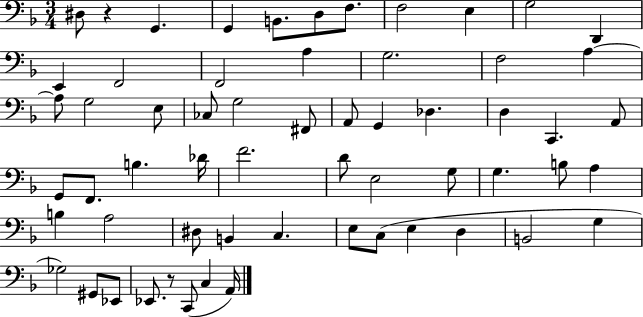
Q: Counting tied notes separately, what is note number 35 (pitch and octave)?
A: D4